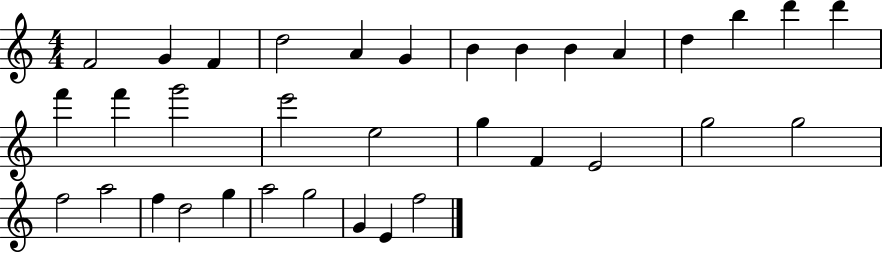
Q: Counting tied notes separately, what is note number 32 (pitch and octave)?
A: G4